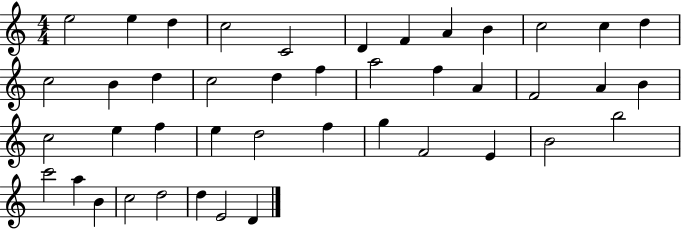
{
  \clef treble
  \numericTimeSignature
  \time 4/4
  \key c \major
  e''2 e''4 d''4 | c''2 c'2 | d'4 f'4 a'4 b'4 | c''2 c''4 d''4 | \break c''2 b'4 d''4 | c''2 d''4 f''4 | a''2 f''4 a'4 | f'2 a'4 b'4 | \break c''2 e''4 f''4 | e''4 d''2 f''4 | g''4 f'2 e'4 | b'2 b''2 | \break c'''2 a''4 b'4 | c''2 d''2 | d''4 e'2 d'4 | \bar "|."
}